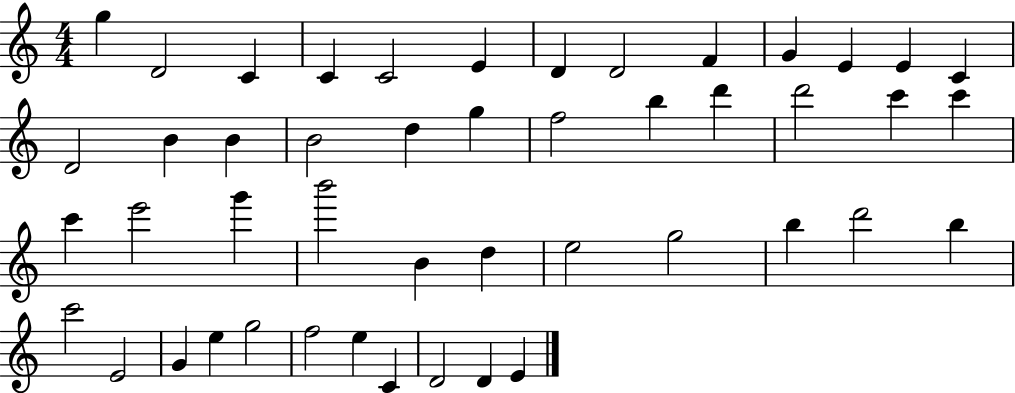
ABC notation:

X:1
T:
M:4/4
L:1/8
K:C
g2 D4 C2 | C2 C4 E2 | D2 D4 F2 | G2 E2 E2 C2 |
D4 B2 B2 | B4 d2 g2 | f4 b2 d'2 | d'4 c'2 c'2 |
c'2 e'4 g'2 | b'4 B2 d2 | e4 g4 | b2 d'4 b2 |
c'4 E4 | G2 e2 g4 | f4 e2 C2 | D4 D2 E2 |]